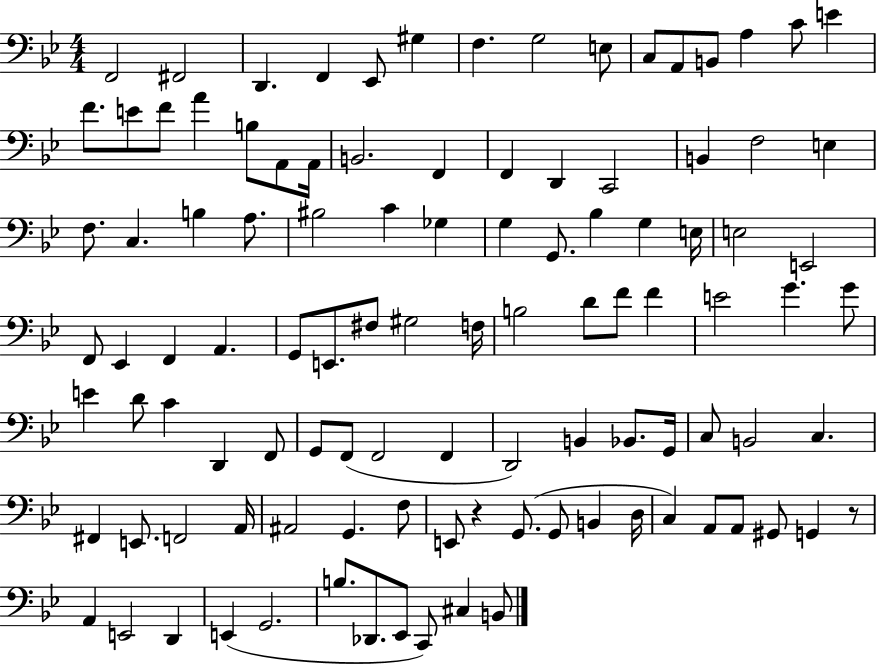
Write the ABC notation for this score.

X:1
T:
M:4/4
L:1/8
K:Bb clef=bass
F,,4 ^F,,4 | D,,3 F,,2 E,, ^G,2 | F,3 G,4 =E, | C, A,, =B,, A,2 C =E2 |
F3/2 =E F A2 =B, A,, A,,/2 | =B,,6 F,,2 | F,,2 D,,2 C,,4 | =B,,2 F,4 =E,2 |
F,3/2 C,3 =B,2 A,3/2 | ^B,4 C2 _G,2 | G,2 G,,3/2 B,2 G,2 =E,/2 | =E,4 =E,,4 |
F,, E,,2 F,,2 A,,3 | G,, =E,,3/2 ^F, ^G,4 =F,/2 | =B,4 D F F2 | =E4 G3 G |
=E2 D C2 D,,2 F,, | G,, (F,, F,,4 F,,2 | D,,4) =B,,2 _B,,3/2 G,,/2 | C, =B,,4 C,3 |
^F,,2 =E,,3/2 =F,,4 A,,/2 | ^A,,4 G,,3 F, | =E,, z2 (G,,3/2 G,, =B,,2 D,/2 | C,2) A,, A,, ^G,, =G,,2 z |
A,,2 =E,,4 D,,2 | (=E,,2 G,,6 | =B,3/2 _D,,3/2 E,, C,,) ^C,2 =B,, |]